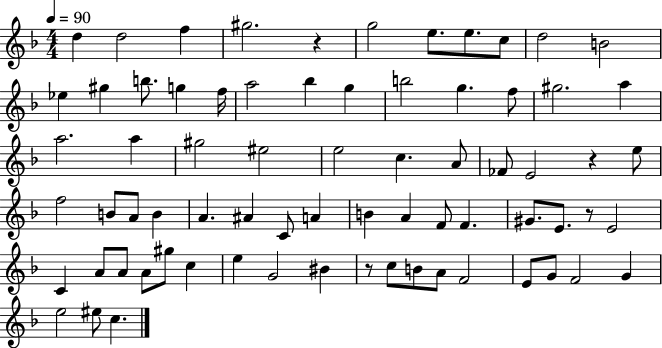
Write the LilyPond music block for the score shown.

{
  \clef treble
  \numericTimeSignature
  \time 4/4
  \key f \major
  \tempo 4 = 90
  d''4 d''2 f''4 | gis''2. r4 | g''2 e''8. e''8. c''8 | d''2 b'2 | \break ees''4 gis''4 b''8. g''4 f''16 | a''2 bes''4 g''4 | b''2 g''4. f''8 | gis''2. a''4 | \break a''2. a''4 | gis''2 eis''2 | e''2 c''4. a'8 | fes'8 e'2 r4 e''8 | \break f''2 b'8 a'8 b'4 | a'4. ais'4 c'8 a'4 | b'4 a'4 f'8 f'4. | gis'8. e'8. r8 e'2 | \break c'4 a'8 a'8 a'8 gis''8 c''4 | e''4 g'2 bis'4 | r8 c''8 b'8 a'8 f'2 | e'8 g'8 f'2 g'4 | \break e''2 eis''8 c''4. | \bar "|."
}